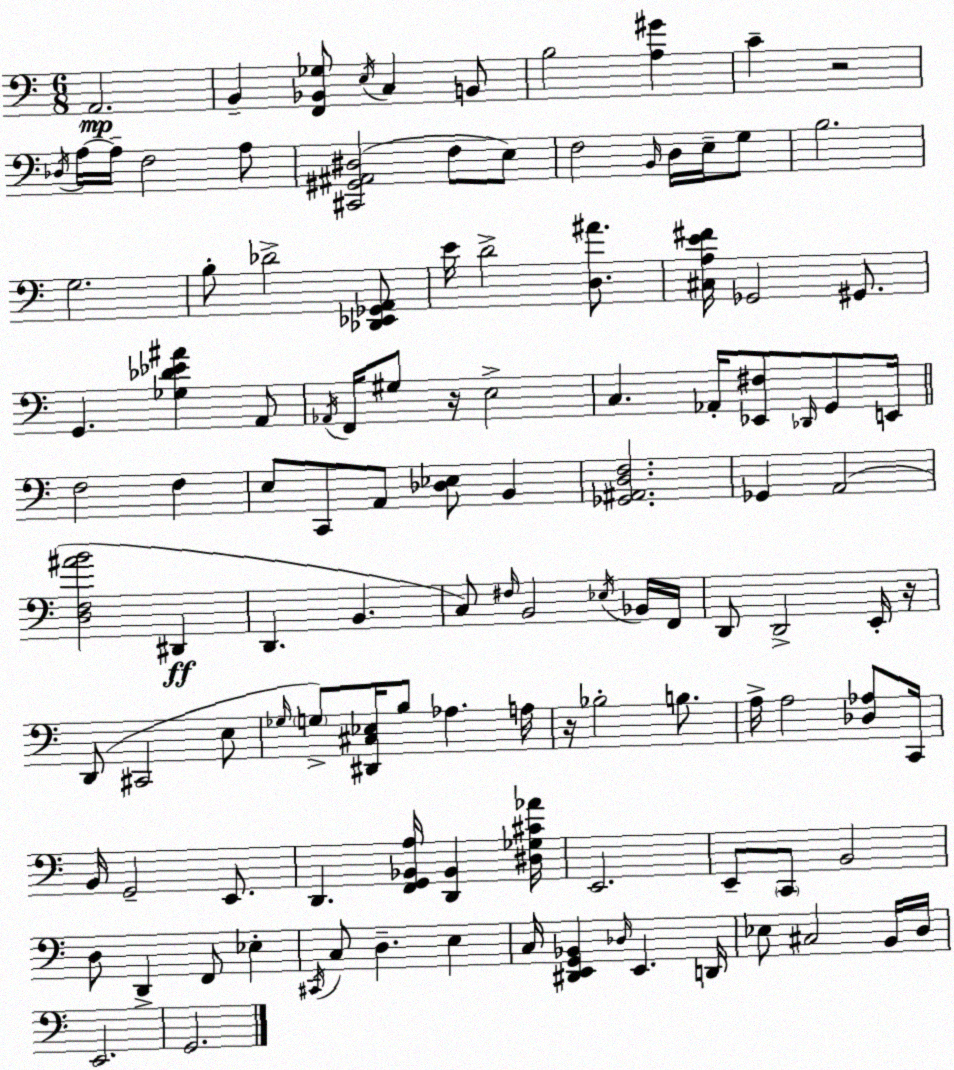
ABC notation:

X:1
T:
M:6/8
L:1/8
K:C clef=bass
!mp!A,,6 | !tenuto!B,,2 [F,,_B,,_G,] {/E,/2} C,2 =B,, | B,4 [A,^G]2 | !tenuto!C2 z4 |
{/_D,/2} A,/2- !tenuto!A,/2 F,4 A, | ([^C,,^G,,^A,,^D,]4 F, E,) | F,4 {B,,/2} D,/2 !tenuto!E,/2 G, | B,6 |
G,6 | .B, !accent!_D4 [_D,,_E,,_G,,A,,] | E/2 !accent!D4 [D,^A]3/2 | [^C,A,E^F]/2 _G,,4 ^G,,3/2 |
G,,3 [_G,_D_E^A]2 =A,, | {/_A,,/2} F,,/2 ^G, z/2 !accent!E,4 | C,3 ._A,,/2 [_E,,^F,] {_D,,/2} G,, =E,,/2 ||
K:C clef=bass
F,4 F,2 | E, C,, A,, [_D,_E,] B,,2 | [_G,,^A,,D,F,]6 | _G,,2 (A,,4 |
[D,F,^AB]4 !ff!^D,,2 | D,,3 B,,3 | C,) {^F,/2} B,,4 {/_E,/2} _B,,/2 =F,,/2 | D,, !accent!D,,4 .E,,/2 z/2 |
(D,, ^C,,4 E, | {_G,/2} !accent!=G,) [^D,,^C,_E,]/2 B, _A,3 =A,/2 | z/2 ._B,4 =B,3/2 | !accent!A,/2 A,4 [_D,_A,] C,,/2 |
B,,/2 !tenuto!G,,4 E,,3/2 | D,,3 [F,,G,,_B,,A,]/2 [D,,_B,,]2 [^D,_G,^C_A]/2 | E,,6 | !tenuto!E,, C,, B,,4 |
D, !accent!D,,2 F,, ._E,2 | {/^C,,/2} =C, !tenuto!D,3 E,2 | C,/2 [^D,,E,,G,,_B,,]2 {_D,/2} E,,3 =D,,/2 | _E, ^C,4 B,,/2 D,/2 |
E,,6 | G,,6 |]